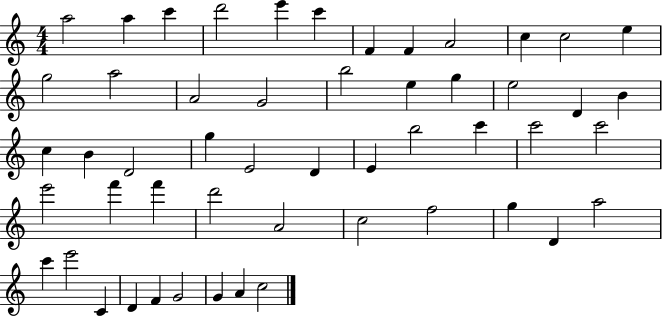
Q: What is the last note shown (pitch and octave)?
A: C5